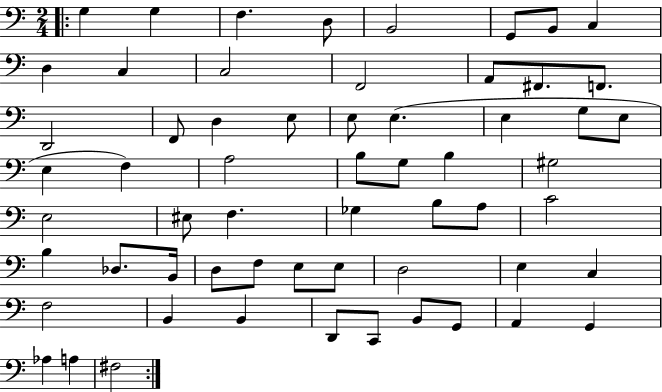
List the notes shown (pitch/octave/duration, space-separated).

G3/q G3/q F3/q. D3/e B2/h G2/e B2/e C3/q D3/q C3/q C3/h F2/h A2/e F#2/e. F2/e. D2/h F2/e D3/q E3/e E3/e E3/q. E3/q G3/e E3/e E3/q F3/q A3/h B3/e G3/e B3/q G#3/h E3/h E#3/e F3/q. Gb3/q B3/e A3/e C4/h B3/q Db3/e. B2/s D3/e F3/e E3/e E3/e D3/h E3/q C3/q F3/h B2/q B2/q D2/e C2/e B2/e G2/e A2/q G2/q Ab3/q A3/q F#3/h